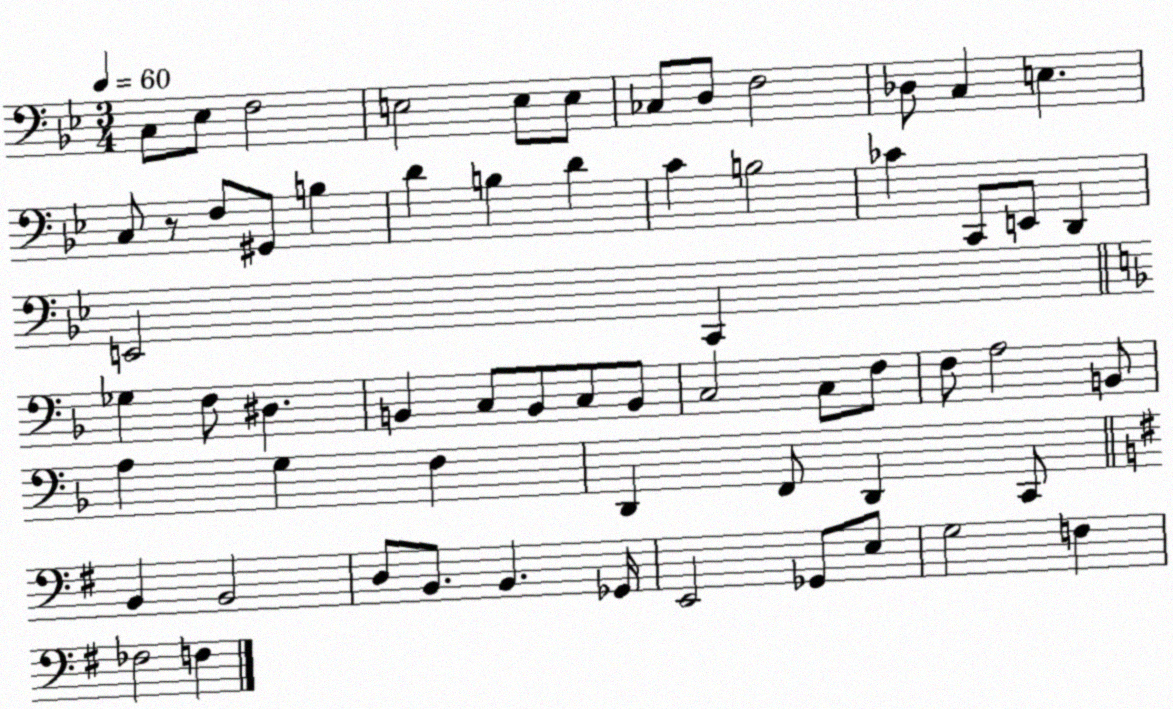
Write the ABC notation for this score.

X:1
T:
M:3/4
L:1/8
Q:1/4=60
K:Bb clef=bass
C, E, F,4 | =E,4 =E, =E, | _C, D, F,4 | _D, C,2 =E,3 |
C, z F, ^G,, =B,2 | D2 =B,2 D2 | C2 =B,4 | _C2 =C,, =E,, D,,2 |
=E,,4 C,,2 ||
K:Dm clef=bass
_G,2 F, ^D,3 | =B,,2 C, =B,, C, =B,, | C,4 C, F, | F, A,4 =B,, |
A,2 G,2 F,2 | D,,2 F,, D,,2 C,, ||
K:G clef=bass
B,,2 B,,4 | D, B,,3/2 B,,3 _G,,/2 | E,,4 _G,, E, | G,4 =F,2 |
_F,4 =F,2 |]